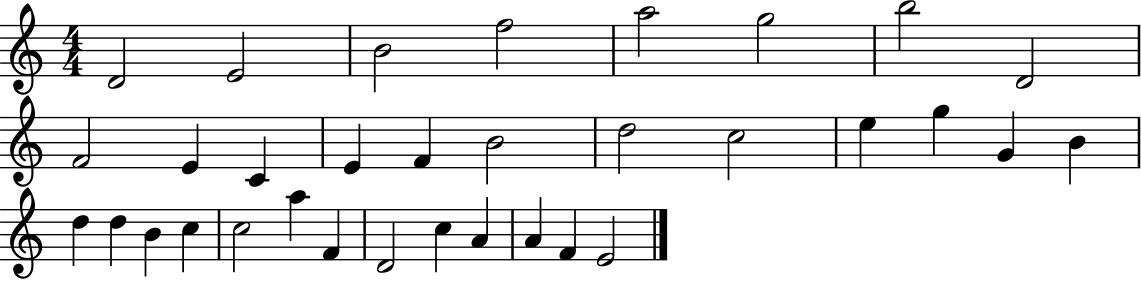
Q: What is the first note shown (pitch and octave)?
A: D4